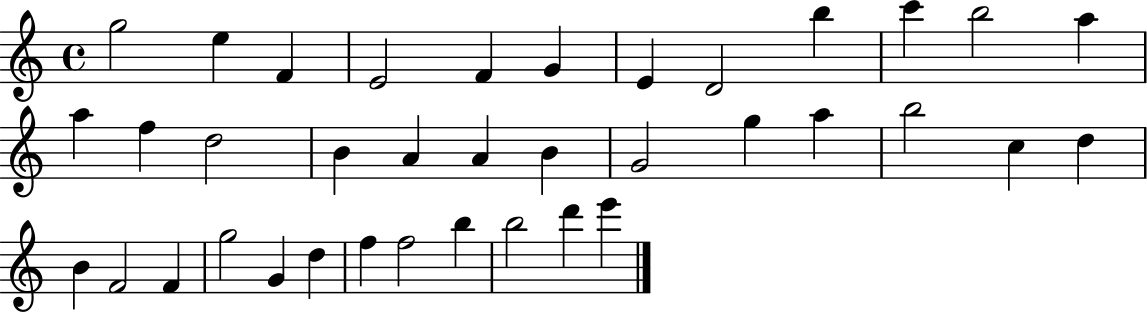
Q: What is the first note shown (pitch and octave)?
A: G5